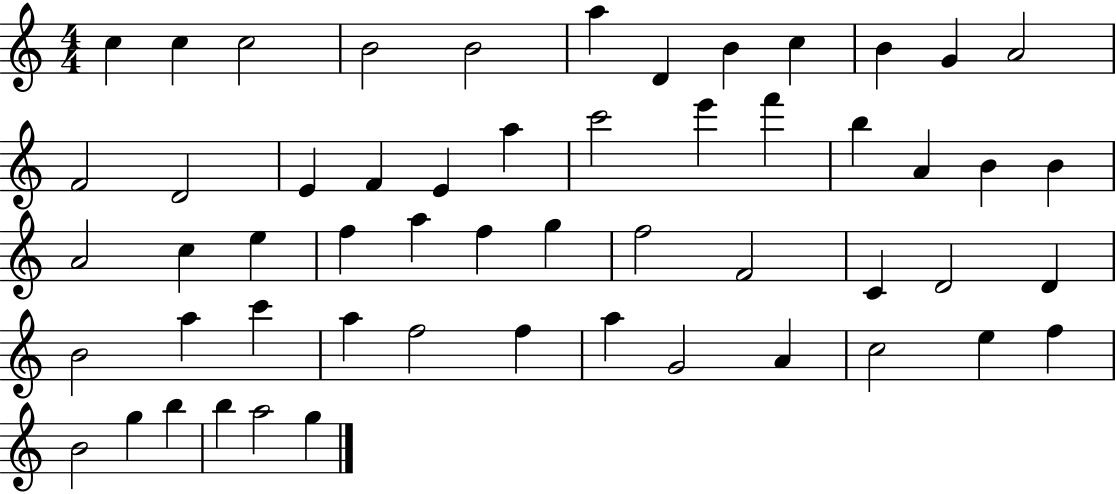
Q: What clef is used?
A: treble